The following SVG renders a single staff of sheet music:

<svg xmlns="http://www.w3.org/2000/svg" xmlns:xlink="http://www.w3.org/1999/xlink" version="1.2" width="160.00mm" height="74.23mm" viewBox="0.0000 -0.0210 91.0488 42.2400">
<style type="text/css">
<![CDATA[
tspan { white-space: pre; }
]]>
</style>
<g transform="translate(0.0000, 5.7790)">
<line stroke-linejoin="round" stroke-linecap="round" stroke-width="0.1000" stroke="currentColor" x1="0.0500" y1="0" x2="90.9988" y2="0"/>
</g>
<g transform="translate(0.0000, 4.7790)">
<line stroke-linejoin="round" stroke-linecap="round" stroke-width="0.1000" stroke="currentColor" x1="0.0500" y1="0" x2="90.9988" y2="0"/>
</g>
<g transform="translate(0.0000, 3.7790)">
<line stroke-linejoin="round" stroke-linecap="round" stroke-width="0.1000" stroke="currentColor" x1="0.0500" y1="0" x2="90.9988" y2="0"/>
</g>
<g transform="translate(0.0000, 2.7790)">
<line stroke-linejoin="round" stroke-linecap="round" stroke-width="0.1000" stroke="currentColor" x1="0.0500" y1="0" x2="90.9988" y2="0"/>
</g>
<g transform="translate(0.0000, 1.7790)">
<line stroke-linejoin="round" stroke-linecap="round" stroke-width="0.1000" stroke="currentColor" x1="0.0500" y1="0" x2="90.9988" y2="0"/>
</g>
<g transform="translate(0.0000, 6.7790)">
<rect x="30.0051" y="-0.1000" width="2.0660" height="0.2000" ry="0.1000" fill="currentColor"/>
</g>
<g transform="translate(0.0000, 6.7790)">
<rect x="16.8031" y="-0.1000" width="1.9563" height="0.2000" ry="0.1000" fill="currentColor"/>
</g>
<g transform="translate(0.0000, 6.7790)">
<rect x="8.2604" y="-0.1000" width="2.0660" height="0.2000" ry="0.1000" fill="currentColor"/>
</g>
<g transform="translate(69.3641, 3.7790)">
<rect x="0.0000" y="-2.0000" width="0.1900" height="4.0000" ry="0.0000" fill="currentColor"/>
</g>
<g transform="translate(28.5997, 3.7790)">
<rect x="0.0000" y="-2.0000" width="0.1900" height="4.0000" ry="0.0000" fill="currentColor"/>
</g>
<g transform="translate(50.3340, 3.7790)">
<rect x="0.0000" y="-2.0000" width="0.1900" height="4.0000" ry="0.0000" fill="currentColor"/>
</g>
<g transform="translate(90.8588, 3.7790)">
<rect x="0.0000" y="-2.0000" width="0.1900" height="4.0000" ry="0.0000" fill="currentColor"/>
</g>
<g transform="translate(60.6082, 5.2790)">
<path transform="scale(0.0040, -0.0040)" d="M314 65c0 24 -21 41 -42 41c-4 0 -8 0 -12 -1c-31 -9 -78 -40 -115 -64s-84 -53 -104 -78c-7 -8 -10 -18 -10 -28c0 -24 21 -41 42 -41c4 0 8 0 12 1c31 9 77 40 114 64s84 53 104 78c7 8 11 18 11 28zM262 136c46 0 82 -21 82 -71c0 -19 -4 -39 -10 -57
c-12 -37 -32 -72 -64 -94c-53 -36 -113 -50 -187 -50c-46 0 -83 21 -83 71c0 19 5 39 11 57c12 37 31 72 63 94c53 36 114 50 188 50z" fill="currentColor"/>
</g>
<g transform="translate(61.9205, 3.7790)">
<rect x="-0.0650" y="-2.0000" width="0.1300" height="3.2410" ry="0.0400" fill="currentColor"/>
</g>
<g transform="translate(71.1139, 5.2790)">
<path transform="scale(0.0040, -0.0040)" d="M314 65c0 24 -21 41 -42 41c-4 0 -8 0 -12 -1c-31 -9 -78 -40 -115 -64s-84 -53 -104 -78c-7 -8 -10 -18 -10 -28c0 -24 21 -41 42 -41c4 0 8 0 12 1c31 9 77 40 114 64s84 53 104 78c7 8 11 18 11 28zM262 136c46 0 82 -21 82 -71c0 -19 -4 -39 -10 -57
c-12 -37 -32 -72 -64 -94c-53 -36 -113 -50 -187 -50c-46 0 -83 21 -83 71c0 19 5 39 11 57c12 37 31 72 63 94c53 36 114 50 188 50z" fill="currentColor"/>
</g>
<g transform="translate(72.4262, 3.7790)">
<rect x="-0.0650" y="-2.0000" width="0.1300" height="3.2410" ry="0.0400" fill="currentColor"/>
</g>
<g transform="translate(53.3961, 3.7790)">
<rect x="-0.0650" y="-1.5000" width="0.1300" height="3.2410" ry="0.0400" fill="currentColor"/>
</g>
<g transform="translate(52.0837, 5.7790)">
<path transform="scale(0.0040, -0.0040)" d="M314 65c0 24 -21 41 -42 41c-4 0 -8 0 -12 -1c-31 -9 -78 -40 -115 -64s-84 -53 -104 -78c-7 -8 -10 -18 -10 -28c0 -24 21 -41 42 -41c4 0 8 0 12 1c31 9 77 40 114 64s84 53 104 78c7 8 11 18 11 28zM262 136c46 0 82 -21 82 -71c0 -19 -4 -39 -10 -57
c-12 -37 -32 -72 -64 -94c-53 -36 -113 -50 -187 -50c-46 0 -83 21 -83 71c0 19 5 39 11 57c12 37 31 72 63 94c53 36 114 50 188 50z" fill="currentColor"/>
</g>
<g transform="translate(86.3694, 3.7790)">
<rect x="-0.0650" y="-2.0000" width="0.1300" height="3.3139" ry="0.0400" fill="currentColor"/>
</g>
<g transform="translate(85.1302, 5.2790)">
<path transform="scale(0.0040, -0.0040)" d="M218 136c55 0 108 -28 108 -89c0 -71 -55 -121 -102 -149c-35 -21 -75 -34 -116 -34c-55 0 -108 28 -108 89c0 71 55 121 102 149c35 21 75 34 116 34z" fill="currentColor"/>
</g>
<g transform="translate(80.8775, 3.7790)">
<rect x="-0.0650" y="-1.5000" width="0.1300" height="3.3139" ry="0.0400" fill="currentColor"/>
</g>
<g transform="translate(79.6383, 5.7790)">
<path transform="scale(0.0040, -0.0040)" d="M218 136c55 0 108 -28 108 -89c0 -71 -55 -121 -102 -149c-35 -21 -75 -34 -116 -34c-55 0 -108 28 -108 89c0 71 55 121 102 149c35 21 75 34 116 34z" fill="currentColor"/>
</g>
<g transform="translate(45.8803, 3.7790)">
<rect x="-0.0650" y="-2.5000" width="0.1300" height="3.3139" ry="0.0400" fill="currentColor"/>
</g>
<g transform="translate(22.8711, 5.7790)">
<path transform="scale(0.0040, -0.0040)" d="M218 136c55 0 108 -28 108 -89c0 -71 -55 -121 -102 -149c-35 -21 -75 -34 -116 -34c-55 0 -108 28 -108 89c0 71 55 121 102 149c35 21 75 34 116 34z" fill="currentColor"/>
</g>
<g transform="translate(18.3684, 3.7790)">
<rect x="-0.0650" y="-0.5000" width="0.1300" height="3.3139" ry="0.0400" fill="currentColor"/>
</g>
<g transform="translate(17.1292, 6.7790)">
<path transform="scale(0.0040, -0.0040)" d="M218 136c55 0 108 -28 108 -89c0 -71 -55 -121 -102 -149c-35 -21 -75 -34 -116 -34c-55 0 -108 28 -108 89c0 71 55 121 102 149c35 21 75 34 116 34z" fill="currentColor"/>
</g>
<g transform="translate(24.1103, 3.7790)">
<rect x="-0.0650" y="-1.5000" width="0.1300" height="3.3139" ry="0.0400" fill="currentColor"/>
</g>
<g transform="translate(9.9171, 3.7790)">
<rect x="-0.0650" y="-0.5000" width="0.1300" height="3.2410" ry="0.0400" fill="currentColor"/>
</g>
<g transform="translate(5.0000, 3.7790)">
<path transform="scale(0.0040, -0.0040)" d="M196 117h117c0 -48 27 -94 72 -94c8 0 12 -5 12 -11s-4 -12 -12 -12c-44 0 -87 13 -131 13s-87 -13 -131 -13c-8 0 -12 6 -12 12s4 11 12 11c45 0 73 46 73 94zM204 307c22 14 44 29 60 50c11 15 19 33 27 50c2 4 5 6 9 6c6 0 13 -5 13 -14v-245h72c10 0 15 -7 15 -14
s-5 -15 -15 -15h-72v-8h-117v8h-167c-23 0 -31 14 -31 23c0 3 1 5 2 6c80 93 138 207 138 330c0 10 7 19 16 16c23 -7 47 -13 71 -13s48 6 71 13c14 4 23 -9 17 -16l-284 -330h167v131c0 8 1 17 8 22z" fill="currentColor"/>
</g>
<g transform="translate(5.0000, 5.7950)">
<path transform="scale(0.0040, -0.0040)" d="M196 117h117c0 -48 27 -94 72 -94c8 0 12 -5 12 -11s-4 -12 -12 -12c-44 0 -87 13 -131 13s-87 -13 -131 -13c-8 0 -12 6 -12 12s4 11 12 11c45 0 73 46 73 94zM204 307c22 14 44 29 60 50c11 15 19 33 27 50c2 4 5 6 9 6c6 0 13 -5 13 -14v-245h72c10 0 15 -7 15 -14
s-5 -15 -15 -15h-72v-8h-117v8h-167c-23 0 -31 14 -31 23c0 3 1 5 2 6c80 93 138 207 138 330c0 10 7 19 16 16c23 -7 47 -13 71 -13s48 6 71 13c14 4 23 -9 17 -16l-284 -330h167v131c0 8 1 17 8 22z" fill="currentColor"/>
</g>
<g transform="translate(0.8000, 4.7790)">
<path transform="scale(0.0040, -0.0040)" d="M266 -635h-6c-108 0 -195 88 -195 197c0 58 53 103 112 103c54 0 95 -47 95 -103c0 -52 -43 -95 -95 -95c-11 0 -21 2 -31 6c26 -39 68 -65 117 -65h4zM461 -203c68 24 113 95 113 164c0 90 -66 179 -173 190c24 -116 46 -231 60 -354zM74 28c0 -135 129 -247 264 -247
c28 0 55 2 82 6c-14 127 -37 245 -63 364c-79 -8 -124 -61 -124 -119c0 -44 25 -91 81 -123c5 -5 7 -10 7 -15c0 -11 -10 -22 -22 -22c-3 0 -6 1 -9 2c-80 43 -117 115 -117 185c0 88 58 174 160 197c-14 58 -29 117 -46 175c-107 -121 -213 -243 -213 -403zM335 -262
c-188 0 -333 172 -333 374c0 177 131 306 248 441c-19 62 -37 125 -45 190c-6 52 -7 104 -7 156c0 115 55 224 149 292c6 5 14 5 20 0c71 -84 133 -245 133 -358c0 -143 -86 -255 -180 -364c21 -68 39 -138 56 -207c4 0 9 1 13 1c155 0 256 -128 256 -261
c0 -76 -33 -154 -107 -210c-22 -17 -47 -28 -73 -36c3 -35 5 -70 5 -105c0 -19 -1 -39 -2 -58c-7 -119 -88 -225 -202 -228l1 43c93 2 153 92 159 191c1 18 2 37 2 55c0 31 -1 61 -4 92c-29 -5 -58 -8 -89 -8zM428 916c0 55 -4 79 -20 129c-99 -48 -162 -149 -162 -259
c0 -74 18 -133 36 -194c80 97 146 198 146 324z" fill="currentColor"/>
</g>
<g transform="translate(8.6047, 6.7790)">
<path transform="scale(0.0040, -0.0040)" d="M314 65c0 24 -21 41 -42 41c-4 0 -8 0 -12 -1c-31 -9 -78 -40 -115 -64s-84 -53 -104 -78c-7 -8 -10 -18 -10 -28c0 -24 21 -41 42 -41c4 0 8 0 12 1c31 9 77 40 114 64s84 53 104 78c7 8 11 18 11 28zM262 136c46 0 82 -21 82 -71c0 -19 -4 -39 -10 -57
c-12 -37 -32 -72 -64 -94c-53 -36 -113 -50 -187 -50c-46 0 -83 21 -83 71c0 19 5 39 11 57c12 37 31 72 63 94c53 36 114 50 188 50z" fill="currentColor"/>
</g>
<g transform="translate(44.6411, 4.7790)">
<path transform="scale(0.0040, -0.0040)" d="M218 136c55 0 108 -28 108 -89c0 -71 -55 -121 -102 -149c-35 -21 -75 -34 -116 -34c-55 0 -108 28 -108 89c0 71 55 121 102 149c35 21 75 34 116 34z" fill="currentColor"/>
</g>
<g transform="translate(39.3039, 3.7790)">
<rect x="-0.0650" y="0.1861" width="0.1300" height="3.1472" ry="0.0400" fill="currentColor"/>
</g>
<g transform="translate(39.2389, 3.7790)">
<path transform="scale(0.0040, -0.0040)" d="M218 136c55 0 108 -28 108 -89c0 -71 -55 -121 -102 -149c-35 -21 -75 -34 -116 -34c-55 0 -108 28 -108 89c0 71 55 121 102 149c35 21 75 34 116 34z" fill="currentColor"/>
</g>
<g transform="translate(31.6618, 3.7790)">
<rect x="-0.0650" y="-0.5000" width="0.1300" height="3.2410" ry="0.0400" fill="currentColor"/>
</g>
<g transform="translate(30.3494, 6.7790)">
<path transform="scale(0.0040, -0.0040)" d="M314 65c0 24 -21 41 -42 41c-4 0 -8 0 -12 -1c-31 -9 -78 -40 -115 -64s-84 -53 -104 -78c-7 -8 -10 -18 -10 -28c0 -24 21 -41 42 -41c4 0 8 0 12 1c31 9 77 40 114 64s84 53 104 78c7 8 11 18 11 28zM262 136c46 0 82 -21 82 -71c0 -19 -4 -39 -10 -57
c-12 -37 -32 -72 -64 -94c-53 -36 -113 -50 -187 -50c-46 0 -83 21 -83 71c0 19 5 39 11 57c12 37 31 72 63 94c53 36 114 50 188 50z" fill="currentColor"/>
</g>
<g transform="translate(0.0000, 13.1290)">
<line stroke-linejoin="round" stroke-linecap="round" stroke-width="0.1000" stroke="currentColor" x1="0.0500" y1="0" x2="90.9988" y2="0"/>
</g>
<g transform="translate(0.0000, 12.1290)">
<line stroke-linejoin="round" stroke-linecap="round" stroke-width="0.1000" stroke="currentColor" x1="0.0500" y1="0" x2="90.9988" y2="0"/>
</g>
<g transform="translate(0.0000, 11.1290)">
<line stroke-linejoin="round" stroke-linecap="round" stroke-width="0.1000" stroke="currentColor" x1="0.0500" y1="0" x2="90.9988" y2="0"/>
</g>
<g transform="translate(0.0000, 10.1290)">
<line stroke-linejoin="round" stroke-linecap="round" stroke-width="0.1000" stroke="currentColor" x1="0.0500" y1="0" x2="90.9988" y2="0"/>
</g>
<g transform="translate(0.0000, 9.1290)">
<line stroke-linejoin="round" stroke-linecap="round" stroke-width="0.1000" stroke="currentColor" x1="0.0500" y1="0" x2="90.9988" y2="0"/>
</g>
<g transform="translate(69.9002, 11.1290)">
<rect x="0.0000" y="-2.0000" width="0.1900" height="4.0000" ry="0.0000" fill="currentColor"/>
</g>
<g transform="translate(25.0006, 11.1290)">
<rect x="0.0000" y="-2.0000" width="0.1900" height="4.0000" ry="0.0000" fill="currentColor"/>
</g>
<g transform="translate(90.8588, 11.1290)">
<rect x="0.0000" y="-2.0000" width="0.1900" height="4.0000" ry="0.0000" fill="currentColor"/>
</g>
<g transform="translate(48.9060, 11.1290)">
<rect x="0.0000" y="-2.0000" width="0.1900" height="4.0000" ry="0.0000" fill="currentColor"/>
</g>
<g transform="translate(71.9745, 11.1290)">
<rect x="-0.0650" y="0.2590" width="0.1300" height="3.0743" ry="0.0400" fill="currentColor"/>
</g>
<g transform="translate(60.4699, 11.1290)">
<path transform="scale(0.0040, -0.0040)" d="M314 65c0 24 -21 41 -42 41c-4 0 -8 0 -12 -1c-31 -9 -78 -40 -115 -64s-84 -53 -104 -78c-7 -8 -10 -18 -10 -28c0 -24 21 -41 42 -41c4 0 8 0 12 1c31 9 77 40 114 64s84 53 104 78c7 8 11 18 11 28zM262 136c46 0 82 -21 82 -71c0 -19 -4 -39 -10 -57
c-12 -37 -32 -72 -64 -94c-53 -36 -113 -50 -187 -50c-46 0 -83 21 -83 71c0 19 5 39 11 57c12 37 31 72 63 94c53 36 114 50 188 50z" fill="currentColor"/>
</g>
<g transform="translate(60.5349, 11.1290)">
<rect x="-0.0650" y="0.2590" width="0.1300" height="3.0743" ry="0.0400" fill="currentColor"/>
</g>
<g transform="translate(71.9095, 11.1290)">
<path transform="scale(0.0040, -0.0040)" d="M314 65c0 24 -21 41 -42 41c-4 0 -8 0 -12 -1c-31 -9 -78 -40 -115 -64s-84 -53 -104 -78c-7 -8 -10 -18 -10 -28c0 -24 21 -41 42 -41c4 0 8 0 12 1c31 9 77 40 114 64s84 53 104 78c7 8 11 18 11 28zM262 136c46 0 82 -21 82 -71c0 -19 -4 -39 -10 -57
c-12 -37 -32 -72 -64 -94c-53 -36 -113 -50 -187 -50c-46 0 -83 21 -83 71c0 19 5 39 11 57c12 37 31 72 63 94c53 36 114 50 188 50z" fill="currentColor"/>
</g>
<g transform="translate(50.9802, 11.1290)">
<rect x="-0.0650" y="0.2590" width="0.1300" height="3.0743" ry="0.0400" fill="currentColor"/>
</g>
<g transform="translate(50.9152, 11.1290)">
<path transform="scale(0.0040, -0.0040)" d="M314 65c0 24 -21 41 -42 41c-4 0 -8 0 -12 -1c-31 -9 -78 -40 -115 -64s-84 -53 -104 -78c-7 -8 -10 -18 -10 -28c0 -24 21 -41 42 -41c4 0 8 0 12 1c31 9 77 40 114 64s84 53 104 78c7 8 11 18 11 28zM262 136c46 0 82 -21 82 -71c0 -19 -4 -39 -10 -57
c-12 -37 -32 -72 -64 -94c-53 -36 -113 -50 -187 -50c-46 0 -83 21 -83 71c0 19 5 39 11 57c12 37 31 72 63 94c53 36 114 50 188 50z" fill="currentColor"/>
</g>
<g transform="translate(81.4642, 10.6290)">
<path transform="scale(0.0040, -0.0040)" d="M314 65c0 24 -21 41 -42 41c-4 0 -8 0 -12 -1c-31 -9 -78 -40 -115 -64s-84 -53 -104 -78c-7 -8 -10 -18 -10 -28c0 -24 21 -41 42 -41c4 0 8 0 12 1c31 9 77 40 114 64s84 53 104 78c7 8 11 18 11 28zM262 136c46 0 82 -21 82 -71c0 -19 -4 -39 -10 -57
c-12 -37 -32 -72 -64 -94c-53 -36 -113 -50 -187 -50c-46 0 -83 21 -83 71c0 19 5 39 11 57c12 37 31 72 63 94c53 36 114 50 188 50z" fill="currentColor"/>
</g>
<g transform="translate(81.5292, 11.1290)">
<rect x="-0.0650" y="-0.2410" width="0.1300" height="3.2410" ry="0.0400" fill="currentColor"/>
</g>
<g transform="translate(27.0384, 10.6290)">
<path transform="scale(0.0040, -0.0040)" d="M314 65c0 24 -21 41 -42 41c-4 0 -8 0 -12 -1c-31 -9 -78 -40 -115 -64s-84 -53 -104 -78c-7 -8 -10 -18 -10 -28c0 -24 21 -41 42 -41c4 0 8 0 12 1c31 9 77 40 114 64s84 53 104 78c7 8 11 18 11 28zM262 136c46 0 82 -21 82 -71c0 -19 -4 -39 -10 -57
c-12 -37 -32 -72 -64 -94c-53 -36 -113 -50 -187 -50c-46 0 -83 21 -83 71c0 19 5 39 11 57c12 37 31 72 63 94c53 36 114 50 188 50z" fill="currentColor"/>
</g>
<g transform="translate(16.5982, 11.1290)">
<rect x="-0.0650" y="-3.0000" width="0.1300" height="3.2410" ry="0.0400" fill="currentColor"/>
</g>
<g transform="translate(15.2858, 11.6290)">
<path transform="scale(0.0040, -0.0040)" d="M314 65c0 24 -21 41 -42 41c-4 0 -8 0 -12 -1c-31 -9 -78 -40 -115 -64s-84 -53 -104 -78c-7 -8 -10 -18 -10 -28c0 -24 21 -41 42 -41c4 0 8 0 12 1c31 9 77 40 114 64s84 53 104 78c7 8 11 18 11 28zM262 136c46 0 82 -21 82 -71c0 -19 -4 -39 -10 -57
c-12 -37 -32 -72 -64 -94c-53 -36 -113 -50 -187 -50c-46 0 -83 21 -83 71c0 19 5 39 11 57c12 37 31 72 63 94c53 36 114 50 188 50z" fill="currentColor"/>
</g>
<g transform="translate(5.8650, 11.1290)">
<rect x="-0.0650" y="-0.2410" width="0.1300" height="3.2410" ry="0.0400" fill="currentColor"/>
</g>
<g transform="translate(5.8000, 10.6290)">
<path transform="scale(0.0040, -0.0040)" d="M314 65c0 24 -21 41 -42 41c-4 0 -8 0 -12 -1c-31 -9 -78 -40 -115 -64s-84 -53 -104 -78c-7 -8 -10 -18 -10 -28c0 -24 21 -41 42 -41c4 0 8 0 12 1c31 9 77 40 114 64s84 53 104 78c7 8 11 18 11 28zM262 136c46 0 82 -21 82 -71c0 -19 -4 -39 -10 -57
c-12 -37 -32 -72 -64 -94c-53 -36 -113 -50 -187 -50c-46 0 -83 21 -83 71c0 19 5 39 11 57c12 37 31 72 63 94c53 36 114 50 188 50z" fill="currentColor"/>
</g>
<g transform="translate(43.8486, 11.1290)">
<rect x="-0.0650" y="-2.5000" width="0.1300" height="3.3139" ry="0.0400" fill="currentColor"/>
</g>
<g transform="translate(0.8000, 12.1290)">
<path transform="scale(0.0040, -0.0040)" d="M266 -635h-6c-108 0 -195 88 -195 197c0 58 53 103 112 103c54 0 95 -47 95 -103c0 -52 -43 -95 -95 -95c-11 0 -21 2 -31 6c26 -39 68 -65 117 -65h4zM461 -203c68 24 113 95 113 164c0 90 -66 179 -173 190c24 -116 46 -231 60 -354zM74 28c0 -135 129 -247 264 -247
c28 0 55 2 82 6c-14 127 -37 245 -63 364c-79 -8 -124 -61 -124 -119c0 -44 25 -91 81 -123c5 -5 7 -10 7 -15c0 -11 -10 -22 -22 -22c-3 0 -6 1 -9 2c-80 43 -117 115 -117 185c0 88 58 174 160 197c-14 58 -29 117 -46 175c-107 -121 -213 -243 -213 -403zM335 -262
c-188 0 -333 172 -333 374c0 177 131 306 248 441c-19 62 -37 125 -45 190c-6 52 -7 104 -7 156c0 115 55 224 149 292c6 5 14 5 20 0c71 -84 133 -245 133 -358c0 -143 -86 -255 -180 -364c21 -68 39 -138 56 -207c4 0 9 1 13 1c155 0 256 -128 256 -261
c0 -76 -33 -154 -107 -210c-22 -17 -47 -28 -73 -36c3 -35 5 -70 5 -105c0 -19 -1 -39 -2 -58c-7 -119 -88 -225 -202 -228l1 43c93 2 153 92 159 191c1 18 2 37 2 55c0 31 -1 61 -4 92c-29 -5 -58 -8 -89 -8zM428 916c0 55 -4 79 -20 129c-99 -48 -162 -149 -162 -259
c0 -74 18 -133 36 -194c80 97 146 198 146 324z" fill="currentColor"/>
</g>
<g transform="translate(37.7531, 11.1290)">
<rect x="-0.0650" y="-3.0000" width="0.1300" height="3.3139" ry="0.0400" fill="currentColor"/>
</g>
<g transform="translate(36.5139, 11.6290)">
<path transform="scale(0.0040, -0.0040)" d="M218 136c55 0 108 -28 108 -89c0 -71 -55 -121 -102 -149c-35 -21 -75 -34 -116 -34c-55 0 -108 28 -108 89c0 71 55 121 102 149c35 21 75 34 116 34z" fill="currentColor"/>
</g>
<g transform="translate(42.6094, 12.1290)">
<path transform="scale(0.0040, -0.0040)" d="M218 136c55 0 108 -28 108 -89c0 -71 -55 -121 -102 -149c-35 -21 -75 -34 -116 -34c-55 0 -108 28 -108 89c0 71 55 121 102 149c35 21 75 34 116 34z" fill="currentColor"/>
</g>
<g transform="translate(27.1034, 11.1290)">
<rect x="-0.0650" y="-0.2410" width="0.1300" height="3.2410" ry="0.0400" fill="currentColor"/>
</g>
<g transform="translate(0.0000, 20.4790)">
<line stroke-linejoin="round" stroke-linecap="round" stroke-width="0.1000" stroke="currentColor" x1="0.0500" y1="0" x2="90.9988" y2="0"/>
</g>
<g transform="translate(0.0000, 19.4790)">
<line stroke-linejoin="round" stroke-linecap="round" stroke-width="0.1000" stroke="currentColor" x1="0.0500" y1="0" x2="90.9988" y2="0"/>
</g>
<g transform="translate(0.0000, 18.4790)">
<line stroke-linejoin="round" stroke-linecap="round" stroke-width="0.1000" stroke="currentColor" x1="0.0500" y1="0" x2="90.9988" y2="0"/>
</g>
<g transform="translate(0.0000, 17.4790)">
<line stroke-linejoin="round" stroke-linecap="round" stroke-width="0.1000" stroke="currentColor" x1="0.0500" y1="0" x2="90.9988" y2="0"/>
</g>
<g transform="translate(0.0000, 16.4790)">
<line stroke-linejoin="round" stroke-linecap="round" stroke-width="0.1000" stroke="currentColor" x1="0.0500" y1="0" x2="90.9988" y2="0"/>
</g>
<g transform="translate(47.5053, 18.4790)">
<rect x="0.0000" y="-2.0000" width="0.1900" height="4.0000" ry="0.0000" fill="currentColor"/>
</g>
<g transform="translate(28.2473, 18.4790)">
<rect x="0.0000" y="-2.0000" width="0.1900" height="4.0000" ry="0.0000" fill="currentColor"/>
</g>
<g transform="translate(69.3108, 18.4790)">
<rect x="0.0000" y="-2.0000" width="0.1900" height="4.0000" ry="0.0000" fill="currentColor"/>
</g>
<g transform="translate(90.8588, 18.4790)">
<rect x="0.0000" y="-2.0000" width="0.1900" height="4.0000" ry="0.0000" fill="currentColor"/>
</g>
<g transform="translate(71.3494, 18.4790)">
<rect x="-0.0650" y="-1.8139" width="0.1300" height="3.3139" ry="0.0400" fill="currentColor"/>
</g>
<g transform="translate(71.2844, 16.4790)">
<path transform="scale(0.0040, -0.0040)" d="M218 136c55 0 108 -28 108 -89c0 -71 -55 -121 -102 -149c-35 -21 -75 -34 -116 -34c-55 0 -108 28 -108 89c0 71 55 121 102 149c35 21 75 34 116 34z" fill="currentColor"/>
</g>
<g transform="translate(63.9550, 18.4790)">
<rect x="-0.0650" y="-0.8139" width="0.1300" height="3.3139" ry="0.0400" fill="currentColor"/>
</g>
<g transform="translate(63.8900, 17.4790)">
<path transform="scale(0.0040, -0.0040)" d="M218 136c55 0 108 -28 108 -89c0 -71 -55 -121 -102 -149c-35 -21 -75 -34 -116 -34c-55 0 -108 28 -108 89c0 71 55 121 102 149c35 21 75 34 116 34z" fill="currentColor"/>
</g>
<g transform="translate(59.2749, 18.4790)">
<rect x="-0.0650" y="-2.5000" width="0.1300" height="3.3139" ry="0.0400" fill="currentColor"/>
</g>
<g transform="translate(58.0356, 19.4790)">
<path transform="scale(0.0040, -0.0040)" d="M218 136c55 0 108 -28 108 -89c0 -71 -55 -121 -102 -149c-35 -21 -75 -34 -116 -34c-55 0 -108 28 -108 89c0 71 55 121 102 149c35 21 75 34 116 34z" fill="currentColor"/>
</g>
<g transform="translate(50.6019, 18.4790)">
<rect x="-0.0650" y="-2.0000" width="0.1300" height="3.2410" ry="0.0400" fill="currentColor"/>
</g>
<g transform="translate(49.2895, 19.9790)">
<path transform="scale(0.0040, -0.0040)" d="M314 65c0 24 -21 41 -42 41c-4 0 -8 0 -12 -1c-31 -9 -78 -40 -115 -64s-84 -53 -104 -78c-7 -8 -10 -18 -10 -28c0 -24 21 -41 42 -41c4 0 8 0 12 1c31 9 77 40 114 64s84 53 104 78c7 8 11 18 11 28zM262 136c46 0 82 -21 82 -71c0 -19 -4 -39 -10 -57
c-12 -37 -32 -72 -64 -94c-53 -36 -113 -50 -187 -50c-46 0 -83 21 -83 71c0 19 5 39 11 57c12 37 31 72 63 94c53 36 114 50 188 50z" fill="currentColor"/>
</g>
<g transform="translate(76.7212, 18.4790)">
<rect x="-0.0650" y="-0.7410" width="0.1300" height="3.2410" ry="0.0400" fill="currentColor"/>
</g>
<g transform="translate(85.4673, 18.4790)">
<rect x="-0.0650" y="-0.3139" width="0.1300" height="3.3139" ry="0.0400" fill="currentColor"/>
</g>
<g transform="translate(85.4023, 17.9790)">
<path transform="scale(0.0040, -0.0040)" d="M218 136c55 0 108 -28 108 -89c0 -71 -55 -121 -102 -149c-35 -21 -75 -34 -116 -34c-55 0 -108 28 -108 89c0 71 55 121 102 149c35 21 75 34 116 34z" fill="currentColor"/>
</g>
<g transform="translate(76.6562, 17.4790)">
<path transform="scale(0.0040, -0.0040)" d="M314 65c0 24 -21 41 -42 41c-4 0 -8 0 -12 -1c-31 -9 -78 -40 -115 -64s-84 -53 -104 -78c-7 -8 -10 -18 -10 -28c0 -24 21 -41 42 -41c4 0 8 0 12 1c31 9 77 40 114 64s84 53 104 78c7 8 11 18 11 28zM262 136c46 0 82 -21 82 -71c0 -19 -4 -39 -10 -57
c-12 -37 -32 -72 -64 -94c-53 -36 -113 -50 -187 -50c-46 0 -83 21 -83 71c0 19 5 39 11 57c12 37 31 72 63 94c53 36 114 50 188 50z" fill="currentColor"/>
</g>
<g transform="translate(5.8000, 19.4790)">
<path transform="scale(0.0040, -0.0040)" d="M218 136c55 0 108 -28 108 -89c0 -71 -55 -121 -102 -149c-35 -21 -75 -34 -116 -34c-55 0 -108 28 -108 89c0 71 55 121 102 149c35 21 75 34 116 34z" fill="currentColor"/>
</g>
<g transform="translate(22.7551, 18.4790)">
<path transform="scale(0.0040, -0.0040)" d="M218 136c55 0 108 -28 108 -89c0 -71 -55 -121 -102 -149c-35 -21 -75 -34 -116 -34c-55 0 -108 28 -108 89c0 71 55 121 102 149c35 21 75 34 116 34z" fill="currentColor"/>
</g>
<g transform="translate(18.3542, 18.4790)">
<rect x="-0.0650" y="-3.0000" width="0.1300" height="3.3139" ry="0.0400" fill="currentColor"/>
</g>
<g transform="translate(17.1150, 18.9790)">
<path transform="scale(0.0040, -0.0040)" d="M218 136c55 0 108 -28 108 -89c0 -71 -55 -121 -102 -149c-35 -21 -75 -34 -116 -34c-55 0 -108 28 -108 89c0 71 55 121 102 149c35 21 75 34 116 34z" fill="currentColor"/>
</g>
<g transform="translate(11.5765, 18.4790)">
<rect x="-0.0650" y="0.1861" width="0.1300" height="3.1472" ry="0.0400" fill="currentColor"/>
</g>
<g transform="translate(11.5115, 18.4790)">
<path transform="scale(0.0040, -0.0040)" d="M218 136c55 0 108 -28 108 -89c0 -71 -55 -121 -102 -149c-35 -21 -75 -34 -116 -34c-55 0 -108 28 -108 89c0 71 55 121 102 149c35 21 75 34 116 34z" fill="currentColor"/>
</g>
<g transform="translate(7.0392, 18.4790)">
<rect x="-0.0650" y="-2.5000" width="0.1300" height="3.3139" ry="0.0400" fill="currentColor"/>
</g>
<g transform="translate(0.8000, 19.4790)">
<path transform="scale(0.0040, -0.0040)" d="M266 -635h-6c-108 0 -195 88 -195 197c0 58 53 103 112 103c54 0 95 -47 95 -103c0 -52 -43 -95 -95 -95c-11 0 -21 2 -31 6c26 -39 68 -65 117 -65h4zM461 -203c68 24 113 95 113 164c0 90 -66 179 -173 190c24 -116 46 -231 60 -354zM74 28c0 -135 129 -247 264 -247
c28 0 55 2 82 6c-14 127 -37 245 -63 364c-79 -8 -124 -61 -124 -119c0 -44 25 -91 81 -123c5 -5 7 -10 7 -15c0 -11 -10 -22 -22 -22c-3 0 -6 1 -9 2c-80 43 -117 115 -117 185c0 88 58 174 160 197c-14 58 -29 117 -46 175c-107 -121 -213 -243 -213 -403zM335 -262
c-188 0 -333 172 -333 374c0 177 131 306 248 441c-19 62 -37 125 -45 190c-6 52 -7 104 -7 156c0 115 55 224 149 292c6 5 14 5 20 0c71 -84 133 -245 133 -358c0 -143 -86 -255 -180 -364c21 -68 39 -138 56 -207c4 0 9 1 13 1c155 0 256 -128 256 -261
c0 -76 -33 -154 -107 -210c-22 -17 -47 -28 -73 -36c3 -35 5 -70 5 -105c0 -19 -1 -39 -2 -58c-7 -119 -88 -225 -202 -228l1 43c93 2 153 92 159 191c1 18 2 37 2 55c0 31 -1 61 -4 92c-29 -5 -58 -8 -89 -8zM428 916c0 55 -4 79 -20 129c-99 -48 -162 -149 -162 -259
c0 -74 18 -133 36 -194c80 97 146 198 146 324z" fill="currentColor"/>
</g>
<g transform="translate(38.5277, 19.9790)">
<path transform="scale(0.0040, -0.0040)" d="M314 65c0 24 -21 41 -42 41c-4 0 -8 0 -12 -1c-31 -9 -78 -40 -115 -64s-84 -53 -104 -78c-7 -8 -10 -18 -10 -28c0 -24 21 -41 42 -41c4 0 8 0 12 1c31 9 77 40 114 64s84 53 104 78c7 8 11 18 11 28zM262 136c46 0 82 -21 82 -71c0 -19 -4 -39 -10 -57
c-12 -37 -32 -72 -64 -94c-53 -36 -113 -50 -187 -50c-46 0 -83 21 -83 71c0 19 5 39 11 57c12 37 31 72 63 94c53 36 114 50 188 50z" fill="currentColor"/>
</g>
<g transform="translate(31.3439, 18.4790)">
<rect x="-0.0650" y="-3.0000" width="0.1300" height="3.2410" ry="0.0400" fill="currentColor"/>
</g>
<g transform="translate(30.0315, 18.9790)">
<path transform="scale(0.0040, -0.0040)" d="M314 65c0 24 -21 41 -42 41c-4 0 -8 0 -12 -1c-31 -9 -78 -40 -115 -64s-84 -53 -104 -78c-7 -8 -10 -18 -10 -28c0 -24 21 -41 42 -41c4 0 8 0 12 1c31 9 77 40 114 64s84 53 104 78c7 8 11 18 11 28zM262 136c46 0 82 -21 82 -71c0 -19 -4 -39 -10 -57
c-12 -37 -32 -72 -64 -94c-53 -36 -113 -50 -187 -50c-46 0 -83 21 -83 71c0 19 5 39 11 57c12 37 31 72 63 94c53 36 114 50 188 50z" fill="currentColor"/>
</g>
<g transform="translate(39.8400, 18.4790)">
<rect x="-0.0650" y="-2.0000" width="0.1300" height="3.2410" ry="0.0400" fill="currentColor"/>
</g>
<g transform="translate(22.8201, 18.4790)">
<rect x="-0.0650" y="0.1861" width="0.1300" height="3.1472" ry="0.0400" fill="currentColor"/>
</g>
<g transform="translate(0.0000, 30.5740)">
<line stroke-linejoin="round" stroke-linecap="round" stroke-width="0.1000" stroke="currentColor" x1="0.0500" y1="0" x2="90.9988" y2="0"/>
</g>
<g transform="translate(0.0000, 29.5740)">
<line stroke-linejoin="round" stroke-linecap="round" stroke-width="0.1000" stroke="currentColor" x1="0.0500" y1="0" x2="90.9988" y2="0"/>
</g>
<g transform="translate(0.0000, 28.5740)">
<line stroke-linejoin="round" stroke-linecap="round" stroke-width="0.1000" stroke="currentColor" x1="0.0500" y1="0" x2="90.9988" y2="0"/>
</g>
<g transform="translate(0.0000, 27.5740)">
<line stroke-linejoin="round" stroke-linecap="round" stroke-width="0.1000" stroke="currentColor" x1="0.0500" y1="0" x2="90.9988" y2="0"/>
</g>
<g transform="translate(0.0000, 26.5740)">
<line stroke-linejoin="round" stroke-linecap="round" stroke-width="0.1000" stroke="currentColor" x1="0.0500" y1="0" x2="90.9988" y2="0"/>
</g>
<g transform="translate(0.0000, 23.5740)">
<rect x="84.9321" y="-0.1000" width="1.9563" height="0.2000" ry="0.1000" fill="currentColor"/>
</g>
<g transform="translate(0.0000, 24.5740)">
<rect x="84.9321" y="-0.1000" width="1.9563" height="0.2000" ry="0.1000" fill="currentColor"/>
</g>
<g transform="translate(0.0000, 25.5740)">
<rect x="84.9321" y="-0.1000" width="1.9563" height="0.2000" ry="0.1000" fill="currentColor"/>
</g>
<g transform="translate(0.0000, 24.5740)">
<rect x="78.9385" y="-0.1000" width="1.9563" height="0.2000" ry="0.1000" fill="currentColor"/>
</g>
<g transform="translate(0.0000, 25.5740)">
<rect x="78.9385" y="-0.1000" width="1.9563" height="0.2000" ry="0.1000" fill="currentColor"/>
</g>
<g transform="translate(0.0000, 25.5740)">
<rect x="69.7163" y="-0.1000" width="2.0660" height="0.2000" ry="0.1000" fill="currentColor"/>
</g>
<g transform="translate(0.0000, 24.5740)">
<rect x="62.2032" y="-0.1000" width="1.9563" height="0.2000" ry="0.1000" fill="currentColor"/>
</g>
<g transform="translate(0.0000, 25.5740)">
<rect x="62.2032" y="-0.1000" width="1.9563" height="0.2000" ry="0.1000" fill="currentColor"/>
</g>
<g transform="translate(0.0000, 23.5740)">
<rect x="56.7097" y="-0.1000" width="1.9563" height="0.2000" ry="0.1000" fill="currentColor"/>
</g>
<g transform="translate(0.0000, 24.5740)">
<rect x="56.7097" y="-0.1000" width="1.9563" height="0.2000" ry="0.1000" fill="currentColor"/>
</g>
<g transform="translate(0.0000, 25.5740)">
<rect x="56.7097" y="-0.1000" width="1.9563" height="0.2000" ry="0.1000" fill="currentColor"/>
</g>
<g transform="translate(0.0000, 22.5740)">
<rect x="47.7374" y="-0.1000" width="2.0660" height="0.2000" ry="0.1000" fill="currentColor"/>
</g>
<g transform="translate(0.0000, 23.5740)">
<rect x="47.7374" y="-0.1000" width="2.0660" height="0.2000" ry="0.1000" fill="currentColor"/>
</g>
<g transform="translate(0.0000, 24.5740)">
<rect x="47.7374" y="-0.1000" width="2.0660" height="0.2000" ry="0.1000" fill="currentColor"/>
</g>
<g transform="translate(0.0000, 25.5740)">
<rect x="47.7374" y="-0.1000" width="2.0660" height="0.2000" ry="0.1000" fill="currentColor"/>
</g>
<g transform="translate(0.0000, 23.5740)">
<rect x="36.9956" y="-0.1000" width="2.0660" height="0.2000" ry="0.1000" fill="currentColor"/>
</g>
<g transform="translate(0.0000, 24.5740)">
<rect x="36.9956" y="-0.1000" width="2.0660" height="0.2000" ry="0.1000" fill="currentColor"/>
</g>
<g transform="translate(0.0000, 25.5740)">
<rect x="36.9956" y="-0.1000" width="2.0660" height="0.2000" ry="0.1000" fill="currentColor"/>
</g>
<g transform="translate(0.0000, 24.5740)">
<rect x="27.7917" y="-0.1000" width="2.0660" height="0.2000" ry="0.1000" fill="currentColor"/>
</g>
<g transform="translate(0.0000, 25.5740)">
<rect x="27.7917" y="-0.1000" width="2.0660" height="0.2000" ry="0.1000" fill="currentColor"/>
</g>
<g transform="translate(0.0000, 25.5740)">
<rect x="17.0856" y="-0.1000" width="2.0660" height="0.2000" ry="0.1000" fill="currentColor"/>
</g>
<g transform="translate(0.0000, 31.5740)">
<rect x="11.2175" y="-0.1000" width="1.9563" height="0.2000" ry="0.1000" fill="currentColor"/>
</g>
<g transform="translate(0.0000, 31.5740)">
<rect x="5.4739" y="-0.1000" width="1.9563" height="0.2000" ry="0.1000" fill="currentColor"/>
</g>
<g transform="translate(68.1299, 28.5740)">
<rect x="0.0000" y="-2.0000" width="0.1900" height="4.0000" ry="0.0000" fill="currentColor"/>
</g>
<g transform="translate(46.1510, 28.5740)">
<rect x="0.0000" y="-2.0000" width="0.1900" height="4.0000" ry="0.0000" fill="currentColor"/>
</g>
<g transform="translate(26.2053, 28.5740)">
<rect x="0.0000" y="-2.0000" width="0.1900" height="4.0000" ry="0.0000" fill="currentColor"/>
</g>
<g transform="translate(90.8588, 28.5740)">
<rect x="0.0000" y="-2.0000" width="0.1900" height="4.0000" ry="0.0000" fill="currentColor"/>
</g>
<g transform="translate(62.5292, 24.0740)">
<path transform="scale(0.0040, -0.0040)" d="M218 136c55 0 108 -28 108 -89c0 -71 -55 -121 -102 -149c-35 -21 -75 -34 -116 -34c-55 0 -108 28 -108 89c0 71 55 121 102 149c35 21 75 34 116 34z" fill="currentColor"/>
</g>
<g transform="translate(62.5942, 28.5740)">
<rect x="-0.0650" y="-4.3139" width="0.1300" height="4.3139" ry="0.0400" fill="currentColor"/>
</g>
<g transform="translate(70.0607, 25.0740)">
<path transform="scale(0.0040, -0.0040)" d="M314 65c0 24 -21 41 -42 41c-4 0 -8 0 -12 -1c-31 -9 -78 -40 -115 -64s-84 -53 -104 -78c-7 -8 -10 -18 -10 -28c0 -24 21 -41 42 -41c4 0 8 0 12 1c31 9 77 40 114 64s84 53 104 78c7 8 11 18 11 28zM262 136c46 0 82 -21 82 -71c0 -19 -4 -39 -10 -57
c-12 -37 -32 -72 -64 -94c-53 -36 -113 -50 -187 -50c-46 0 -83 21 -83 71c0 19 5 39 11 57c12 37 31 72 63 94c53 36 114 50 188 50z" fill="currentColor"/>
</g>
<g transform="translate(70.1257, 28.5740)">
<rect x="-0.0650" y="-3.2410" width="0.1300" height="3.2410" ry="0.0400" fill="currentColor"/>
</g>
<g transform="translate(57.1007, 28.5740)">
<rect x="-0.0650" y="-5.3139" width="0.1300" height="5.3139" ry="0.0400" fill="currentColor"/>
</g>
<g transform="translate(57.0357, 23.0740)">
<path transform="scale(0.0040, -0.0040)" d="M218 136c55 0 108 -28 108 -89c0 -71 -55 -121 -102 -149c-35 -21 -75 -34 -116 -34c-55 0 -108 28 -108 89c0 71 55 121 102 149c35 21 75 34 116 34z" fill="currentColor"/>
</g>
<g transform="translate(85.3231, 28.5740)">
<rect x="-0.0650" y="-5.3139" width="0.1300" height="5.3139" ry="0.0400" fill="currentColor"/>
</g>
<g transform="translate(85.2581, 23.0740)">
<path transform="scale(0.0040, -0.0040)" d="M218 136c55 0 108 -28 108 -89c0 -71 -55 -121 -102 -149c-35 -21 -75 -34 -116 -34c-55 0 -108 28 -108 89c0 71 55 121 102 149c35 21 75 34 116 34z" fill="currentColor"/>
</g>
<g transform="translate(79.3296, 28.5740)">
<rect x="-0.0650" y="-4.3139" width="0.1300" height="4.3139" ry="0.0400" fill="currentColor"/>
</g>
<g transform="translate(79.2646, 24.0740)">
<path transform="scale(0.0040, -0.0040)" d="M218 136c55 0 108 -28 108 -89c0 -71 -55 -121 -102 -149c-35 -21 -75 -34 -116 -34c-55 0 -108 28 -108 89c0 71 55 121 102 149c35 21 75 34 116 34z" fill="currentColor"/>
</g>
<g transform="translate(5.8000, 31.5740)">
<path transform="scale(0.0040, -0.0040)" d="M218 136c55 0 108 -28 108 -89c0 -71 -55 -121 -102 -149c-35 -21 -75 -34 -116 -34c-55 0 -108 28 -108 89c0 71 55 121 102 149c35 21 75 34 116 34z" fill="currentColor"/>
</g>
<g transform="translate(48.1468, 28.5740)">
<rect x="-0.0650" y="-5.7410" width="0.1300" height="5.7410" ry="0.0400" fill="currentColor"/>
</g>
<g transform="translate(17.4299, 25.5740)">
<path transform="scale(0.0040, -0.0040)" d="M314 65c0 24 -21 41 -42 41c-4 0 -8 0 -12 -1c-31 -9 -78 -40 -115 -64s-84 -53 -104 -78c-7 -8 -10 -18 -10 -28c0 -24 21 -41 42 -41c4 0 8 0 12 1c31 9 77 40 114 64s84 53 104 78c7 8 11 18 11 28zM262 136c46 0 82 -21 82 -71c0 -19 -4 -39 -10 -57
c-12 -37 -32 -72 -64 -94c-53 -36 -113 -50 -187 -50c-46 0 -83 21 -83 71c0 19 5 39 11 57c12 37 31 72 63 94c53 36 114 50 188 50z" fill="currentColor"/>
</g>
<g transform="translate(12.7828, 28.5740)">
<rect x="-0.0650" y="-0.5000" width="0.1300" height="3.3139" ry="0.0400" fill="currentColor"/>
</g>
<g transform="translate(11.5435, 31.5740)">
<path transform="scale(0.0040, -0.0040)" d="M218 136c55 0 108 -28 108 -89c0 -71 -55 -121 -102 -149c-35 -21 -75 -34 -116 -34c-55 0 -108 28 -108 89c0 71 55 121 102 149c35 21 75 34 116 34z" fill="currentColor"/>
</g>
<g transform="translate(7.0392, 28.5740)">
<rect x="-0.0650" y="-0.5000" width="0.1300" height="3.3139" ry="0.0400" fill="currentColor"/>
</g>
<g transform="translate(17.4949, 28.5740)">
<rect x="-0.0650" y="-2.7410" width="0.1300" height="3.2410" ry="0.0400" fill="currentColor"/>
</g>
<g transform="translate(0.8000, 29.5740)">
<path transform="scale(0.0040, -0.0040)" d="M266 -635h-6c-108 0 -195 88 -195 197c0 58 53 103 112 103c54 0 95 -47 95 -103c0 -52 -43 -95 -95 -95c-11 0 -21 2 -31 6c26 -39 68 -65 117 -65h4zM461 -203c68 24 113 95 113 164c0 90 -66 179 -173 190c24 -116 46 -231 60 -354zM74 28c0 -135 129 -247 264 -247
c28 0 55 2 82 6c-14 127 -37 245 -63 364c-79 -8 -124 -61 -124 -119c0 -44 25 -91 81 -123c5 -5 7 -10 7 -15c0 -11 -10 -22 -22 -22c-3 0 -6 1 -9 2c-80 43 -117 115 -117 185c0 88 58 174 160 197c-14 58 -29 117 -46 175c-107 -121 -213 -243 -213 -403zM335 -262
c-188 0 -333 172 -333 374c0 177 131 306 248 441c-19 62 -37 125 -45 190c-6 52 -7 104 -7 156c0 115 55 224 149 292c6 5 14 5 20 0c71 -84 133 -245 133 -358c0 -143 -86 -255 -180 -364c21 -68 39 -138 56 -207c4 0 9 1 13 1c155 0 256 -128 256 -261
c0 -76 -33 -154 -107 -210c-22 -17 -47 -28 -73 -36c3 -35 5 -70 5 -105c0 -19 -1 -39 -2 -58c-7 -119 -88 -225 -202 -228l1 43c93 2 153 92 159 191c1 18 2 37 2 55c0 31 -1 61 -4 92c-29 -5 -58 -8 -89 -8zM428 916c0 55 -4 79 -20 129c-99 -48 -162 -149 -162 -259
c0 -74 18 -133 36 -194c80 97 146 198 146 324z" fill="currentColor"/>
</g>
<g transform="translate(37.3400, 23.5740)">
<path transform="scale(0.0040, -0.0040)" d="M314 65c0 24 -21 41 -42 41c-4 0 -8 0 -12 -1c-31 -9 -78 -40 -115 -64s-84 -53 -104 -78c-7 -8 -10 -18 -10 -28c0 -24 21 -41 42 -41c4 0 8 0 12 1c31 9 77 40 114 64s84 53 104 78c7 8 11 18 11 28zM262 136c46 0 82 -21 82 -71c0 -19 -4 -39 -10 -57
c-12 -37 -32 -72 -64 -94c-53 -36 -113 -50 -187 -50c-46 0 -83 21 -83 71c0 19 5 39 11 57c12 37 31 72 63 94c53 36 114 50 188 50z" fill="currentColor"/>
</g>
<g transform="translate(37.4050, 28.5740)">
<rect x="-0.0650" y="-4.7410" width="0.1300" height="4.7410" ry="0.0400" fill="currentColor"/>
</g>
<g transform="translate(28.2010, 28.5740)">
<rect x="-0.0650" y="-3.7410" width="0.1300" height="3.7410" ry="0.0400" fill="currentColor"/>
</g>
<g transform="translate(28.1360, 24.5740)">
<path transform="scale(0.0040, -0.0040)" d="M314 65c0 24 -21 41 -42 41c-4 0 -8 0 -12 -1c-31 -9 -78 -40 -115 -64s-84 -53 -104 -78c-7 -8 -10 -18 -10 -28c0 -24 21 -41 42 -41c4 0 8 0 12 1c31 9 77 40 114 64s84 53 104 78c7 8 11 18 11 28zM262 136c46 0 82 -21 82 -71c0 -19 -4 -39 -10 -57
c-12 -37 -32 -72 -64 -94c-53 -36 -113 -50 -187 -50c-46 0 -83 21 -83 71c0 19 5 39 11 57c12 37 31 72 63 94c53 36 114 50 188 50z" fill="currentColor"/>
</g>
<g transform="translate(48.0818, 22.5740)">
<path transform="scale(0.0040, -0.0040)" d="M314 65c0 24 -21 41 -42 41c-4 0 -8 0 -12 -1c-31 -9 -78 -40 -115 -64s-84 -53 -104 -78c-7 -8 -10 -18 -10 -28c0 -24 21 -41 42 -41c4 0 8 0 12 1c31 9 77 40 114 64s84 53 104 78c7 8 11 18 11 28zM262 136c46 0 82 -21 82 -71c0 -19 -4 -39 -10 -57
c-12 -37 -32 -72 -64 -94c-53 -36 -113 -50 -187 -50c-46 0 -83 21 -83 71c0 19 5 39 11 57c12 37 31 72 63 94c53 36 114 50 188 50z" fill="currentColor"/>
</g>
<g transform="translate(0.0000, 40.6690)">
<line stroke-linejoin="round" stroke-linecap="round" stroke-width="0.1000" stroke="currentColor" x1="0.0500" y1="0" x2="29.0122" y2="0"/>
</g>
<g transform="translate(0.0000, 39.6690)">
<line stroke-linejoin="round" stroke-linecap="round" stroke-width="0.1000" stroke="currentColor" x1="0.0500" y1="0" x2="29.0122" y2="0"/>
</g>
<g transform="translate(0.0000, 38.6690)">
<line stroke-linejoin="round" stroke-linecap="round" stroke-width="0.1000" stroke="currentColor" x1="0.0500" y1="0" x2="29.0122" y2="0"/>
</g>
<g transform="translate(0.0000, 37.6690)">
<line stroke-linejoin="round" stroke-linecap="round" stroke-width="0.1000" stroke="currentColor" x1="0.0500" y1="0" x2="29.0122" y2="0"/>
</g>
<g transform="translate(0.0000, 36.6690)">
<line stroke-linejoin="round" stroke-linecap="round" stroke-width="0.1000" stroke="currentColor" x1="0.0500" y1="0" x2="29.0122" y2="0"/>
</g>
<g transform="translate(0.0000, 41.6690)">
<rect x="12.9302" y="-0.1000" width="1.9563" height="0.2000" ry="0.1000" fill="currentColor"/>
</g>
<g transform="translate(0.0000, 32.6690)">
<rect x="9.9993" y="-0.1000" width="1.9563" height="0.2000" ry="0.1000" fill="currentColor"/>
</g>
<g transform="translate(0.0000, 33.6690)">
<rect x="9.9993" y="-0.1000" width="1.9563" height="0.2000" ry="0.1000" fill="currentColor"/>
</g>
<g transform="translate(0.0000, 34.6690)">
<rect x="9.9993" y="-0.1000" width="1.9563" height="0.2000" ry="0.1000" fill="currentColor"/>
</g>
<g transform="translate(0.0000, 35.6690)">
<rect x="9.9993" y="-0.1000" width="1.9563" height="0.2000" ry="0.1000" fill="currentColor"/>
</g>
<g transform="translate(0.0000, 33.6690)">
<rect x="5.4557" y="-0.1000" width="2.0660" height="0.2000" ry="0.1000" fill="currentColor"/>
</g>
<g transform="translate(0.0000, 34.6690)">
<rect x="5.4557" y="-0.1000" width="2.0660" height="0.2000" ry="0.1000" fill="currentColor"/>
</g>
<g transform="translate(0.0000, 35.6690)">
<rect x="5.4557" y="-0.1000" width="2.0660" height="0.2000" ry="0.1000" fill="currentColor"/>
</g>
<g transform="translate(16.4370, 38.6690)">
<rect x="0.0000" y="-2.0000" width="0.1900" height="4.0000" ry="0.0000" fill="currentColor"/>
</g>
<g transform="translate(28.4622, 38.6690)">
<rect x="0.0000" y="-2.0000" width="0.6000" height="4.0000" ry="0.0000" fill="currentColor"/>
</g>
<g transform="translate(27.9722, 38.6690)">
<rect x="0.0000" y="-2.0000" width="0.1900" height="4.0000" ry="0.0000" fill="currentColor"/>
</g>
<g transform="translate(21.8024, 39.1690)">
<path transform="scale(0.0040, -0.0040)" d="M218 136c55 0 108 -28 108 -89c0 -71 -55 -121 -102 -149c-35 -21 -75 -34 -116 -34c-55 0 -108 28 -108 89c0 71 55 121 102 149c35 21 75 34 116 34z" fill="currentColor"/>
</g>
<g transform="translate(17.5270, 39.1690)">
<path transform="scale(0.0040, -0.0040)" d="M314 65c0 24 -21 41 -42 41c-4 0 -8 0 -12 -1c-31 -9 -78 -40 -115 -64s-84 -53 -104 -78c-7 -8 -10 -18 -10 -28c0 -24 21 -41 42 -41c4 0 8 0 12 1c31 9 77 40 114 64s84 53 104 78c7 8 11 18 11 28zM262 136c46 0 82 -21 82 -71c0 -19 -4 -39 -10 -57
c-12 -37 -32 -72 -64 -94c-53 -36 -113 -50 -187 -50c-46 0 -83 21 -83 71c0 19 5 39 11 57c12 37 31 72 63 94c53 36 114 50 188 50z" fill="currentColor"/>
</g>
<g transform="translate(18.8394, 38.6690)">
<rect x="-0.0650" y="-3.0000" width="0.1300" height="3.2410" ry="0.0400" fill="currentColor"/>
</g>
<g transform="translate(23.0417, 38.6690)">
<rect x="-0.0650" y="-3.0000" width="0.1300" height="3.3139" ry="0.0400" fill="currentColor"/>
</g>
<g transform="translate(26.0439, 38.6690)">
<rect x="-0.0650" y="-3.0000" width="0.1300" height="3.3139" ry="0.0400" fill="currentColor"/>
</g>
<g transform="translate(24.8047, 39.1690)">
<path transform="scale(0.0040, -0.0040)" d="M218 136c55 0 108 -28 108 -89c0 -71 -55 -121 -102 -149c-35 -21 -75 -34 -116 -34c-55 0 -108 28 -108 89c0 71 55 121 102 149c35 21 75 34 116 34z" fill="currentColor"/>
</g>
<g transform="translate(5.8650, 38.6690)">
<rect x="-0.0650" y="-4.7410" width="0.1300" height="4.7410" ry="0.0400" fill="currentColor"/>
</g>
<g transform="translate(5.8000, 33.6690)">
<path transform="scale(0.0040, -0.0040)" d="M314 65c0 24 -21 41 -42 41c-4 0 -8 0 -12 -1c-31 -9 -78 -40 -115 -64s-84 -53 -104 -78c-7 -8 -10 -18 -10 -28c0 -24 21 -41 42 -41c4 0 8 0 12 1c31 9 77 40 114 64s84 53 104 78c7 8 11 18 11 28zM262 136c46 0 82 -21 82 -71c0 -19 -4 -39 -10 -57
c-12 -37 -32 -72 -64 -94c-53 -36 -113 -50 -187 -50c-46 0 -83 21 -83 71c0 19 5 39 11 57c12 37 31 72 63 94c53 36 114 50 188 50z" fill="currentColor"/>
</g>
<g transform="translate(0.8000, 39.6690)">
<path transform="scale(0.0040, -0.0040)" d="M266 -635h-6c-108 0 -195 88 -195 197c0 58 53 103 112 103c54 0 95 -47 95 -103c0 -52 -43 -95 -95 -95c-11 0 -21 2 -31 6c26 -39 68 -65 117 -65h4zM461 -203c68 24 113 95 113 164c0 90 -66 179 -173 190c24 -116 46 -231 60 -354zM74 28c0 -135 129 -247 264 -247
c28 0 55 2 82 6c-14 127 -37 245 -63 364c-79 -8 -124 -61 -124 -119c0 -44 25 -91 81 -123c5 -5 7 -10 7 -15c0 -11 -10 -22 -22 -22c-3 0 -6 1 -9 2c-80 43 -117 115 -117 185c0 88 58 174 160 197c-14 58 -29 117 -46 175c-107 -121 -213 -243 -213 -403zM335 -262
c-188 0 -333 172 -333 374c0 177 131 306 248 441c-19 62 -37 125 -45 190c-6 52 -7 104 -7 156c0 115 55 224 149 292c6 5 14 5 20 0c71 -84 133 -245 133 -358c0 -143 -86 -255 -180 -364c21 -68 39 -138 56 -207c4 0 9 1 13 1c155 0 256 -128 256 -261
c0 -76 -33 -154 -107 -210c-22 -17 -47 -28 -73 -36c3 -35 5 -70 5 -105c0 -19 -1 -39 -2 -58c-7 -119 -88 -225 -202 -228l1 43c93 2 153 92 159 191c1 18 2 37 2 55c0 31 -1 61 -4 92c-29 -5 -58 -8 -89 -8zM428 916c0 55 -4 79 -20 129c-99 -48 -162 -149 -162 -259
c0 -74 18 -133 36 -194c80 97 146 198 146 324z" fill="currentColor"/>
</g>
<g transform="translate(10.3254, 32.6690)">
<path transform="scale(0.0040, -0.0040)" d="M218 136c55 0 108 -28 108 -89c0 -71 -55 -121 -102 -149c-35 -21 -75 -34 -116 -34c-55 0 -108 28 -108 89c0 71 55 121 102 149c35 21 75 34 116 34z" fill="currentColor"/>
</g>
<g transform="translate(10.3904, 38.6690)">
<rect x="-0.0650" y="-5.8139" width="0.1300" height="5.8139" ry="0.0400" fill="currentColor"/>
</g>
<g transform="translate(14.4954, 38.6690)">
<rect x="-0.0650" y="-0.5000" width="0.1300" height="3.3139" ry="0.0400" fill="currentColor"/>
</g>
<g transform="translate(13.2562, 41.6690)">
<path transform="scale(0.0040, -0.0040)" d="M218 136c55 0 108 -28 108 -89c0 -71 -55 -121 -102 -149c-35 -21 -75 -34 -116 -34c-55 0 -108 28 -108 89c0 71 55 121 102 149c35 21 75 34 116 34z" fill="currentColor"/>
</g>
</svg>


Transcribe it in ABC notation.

X:1
T:
M:4/4
L:1/8
K:C
C4 C2 E2 | C4 B2 G2 | E4 F4 | F4 E2 F2 |
c4 A4 | c4 A2 G2 | B4 B4 | B4 c4 |
G2 B2 A2 B2 | A4 F4 | F4 G2 d2 | f2 d4 c2 |
C2 C2 a4 | c'4 e'4 | g'4 f'2 d'2 | b4 d'2 f'2 |
e'4 g'2 C2 | A4 A2 A2 |]